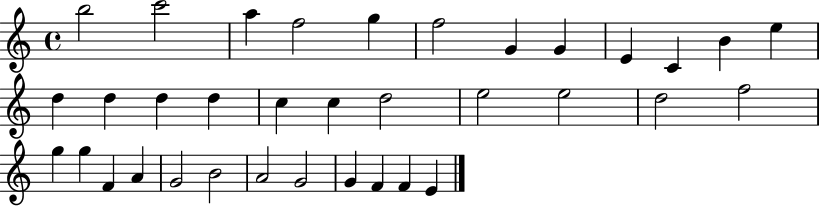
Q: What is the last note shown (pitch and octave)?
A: E4